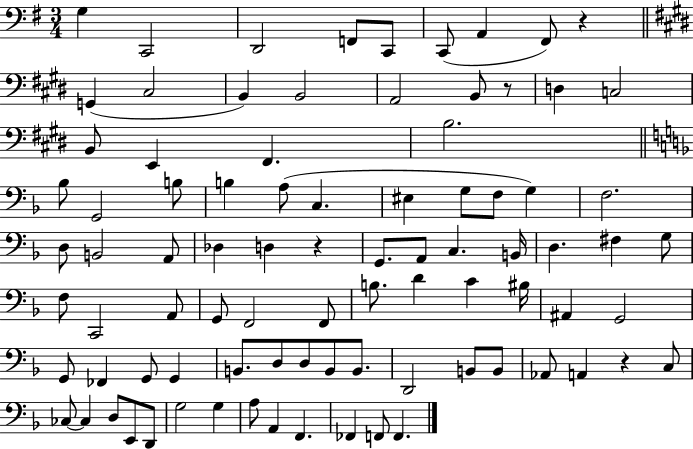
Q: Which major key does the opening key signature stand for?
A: G major